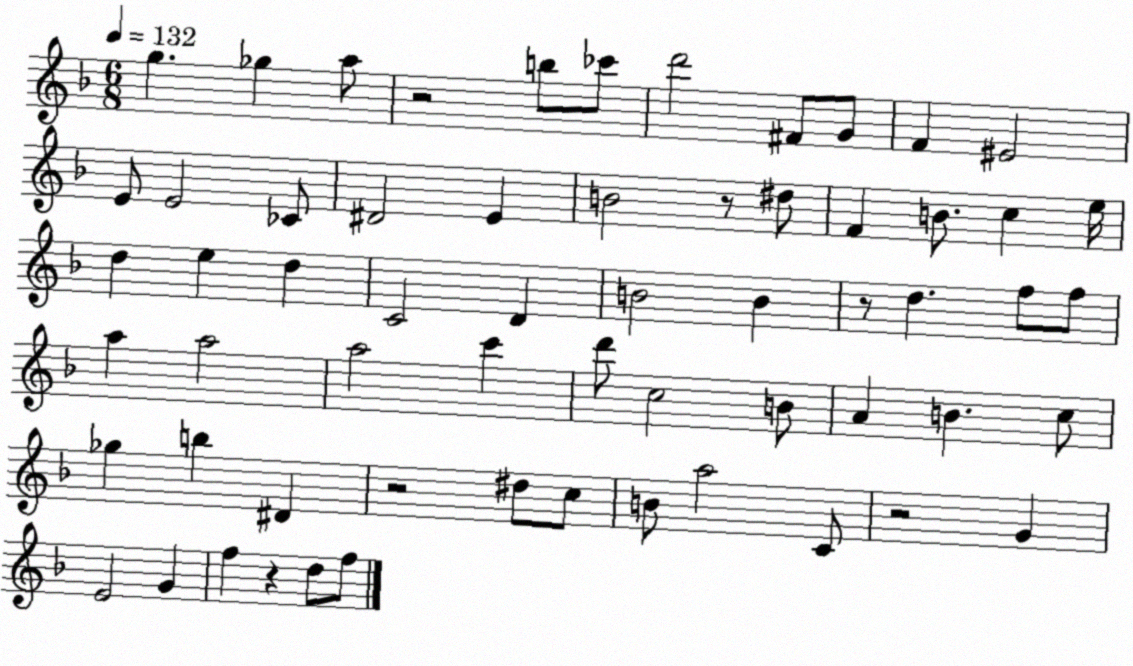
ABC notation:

X:1
T:
M:6/8
L:1/8
Q:1/4=132
K:F
g3 _g2 a | z4 =b _c' | d'4 ^F G | F2 ^E4 |
E E4 _C | ^D4 E2 | =B4 z ^d | F2 =B3/2 c2 e/2 |
d2 e2 d2 | C4 D2 | =B4 =B2 | z d3 f f |
a2 a4 | a4 c'2 | d' c4 =B | A2 =B3 c |
_g2 =b2 ^D2 | z4 ^d c | =B a4 C | z4 G2 |
E4 G2 | f2 z2 d f |]